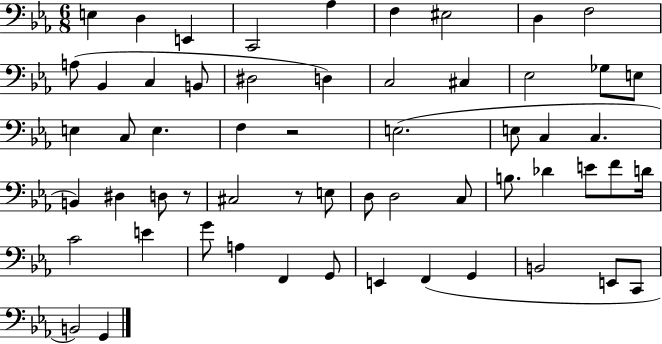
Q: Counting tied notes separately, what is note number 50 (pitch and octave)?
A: G2